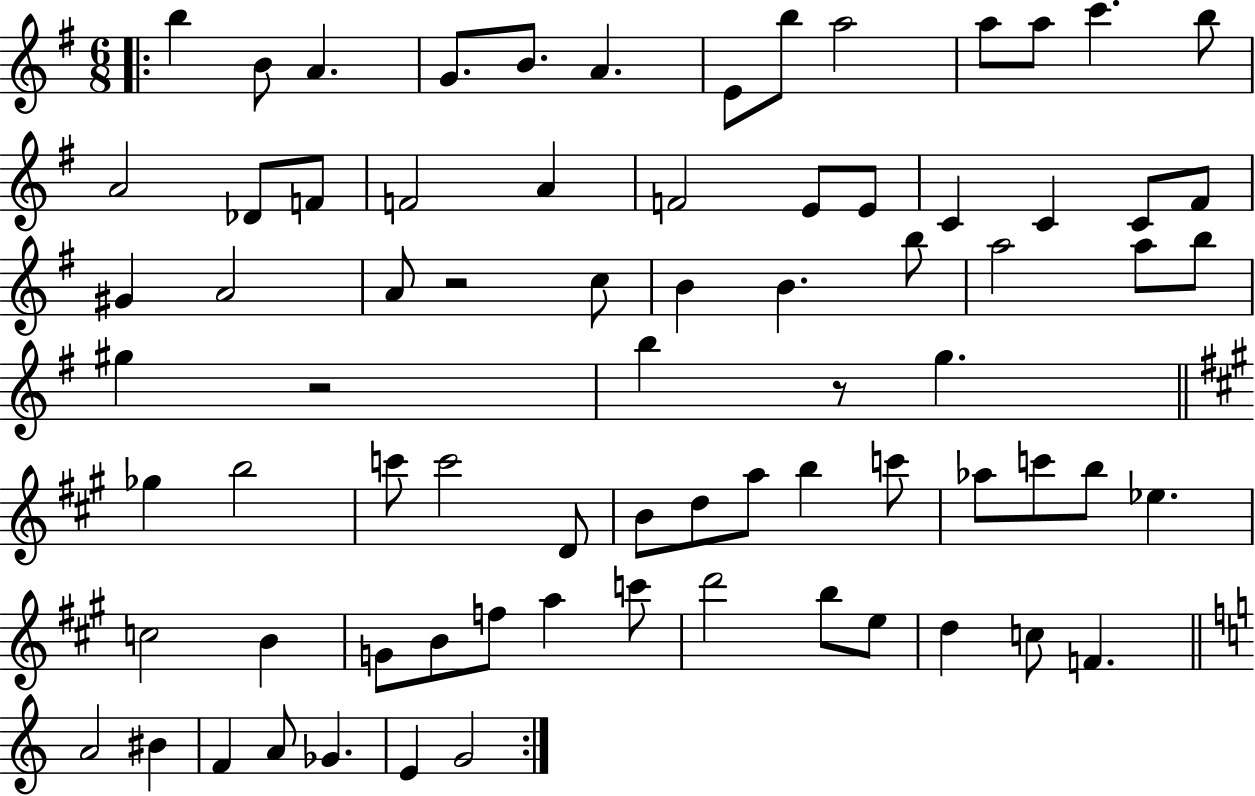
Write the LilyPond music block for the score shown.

{
  \clef treble
  \numericTimeSignature
  \time 6/8
  \key g \major
  \repeat volta 2 { \bar ".|:" b''4 b'8 a'4. | g'8. b'8. a'4. | e'8 b''8 a''2 | a''8 a''8 c'''4. b''8 | \break a'2 des'8 f'8 | f'2 a'4 | f'2 e'8 e'8 | c'4 c'4 c'8 fis'8 | \break gis'4 a'2 | a'8 r2 c''8 | b'4 b'4. b''8 | a''2 a''8 b''8 | \break gis''4 r2 | b''4 r8 g''4. | \bar "||" \break \key a \major ges''4 b''2 | c'''8 c'''2 d'8 | b'8 d''8 a''8 b''4 c'''8 | aes''8 c'''8 b''8 ees''4. | \break c''2 b'4 | g'8 b'8 f''8 a''4 c'''8 | d'''2 b''8 e''8 | d''4 c''8 f'4. | \break \bar "||" \break \key a \minor a'2 bis'4 | f'4 a'8 ges'4. | e'4 g'2 | }
}